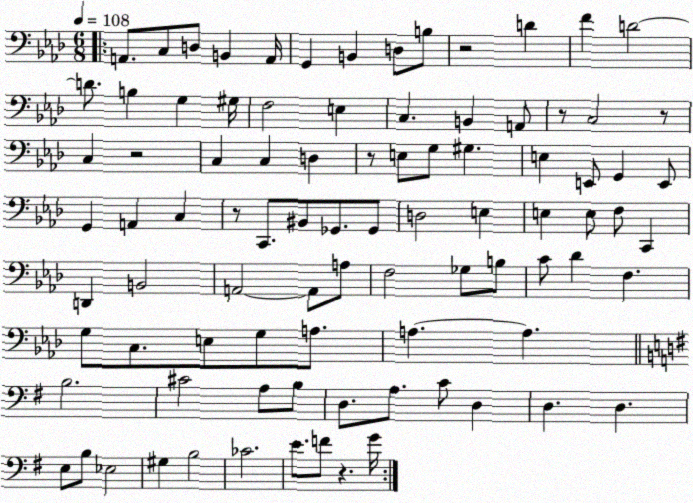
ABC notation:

X:1
T:
M:6/8
L:1/8
Q:1/4=108
K:Ab clef=bass
|: =A,,3/2 C, =D, =B,,2 =A,,/2 | G,,2 =B,,2 =D, =B, | z4 =D2 | F2 =D4- |
=D3/2 =B,2 G,2 ^G,/2 | F,4 =E,2 | C,3 =B,,2 =A,, | z C,4 z |
C,2 z4 | C,2 C,2 =D,2 | z =E, G, ^G,3 | =E,2 =E,, G,,2 =E,, |
G,,2 =A,,2 C,2 | z C,,3/2 ^B,, _G,,3/2 _G,, | =D,4 =E,2 | =E,2 =E, F, C,,2 |
=D,,2 =B,,4 | =A,,4- =A,, =A, | F,4 _G, =B, | C D2 F,3 |
G, C,3/2 =E, G, =A,3/2 | =A,3- =A,3 ||
K:G clef=bass
B,6 | ^C4 A, B, | D,3/2 A,3/2 C D,2 | D,3 D,3 |
E, B, _E,4 | ^G,2 B,4 | _C6 | E3/2 =F z3 G/2 :|